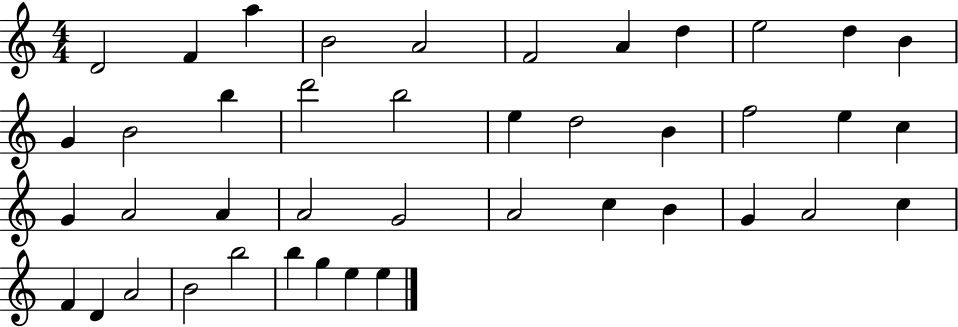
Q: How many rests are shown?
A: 0